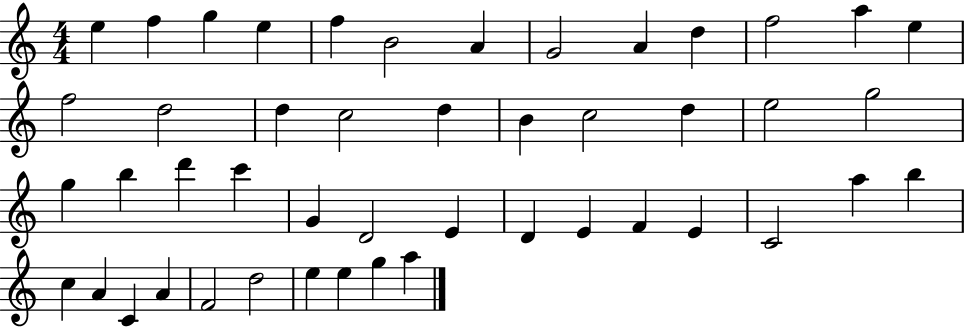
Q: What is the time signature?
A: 4/4